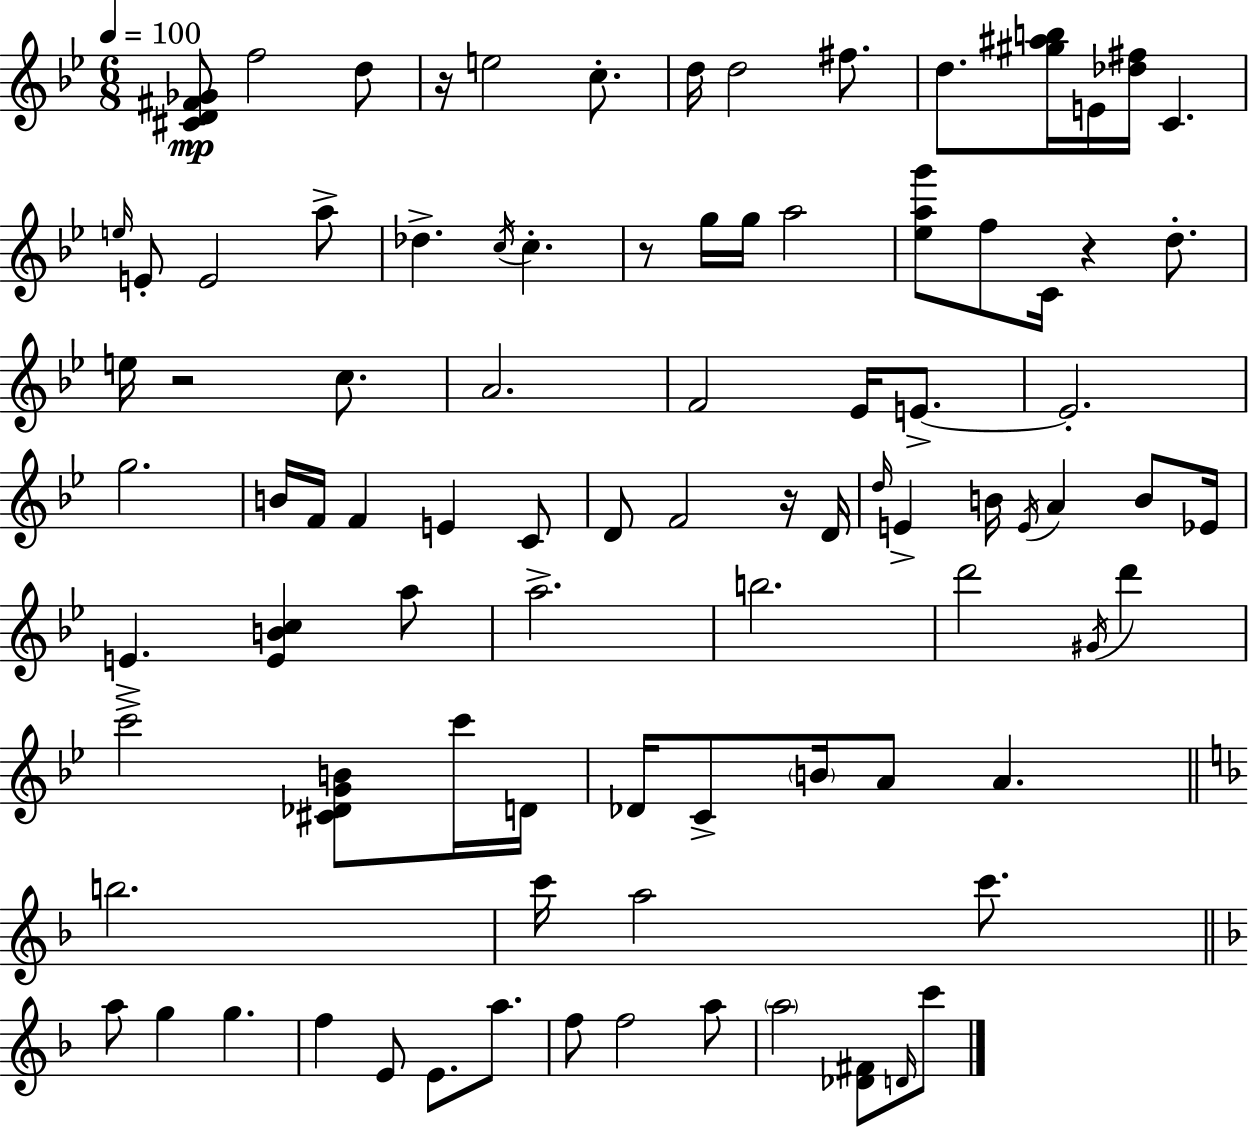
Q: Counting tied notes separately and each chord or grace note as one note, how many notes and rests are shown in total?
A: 90